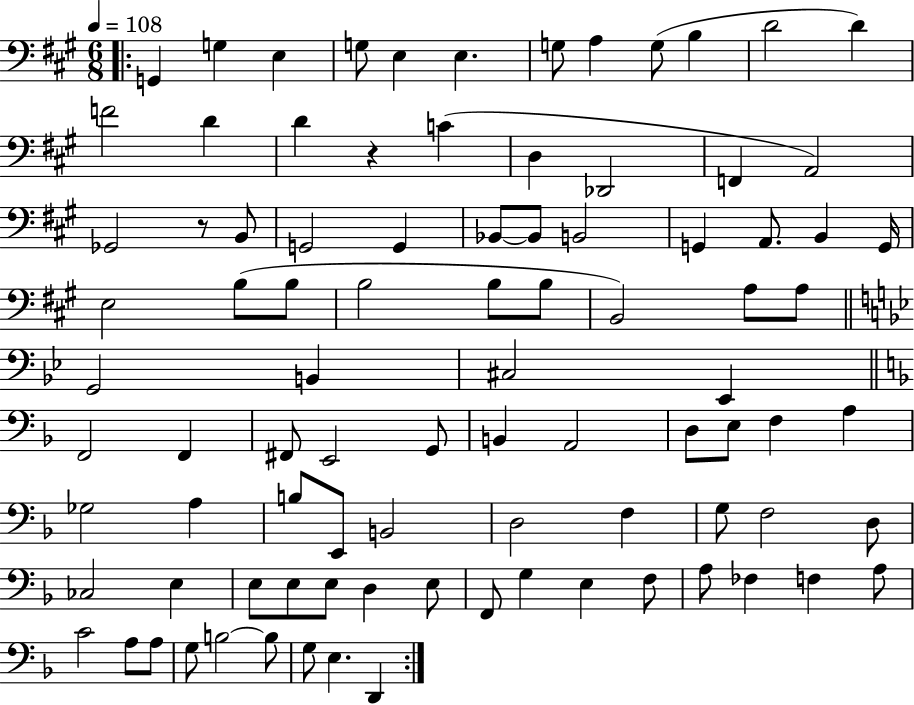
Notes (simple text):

G2/q G3/q E3/q G3/e E3/q E3/q. G3/e A3/q G3/e B3/q D4/h D4/q F4/h D4/q D4/q R/q C4/q D3/q Db2/h F2/q A2/h Gb2/h R/e B2/e G2/h G2/q Bb2/e Bb2/e B2/h G2/q A2/e. B2/q G2/s E3/h B3/e B3/e B3/h B3/e B3/e B2/h A3/e A3/e G2/h B2/q C#3/h Eb2/q F2/h F2/q F#2/e E2/h G2/e B2/q A2/h D3/e E3/e F3/q A3/q Gb3/h A3/q B3/e E2/e B2/h D3/h F3/q G3/e F3/h D3/e Cb3/h E3/q E3/e E3/e E3/e D3/q E3/e F2/e G3/q E3/q F3/e A3/e Fb3/q F3/q A3/e C4/h A3/e A3/e G3/e B3/h B3/e G3/e E3/q. D2/q